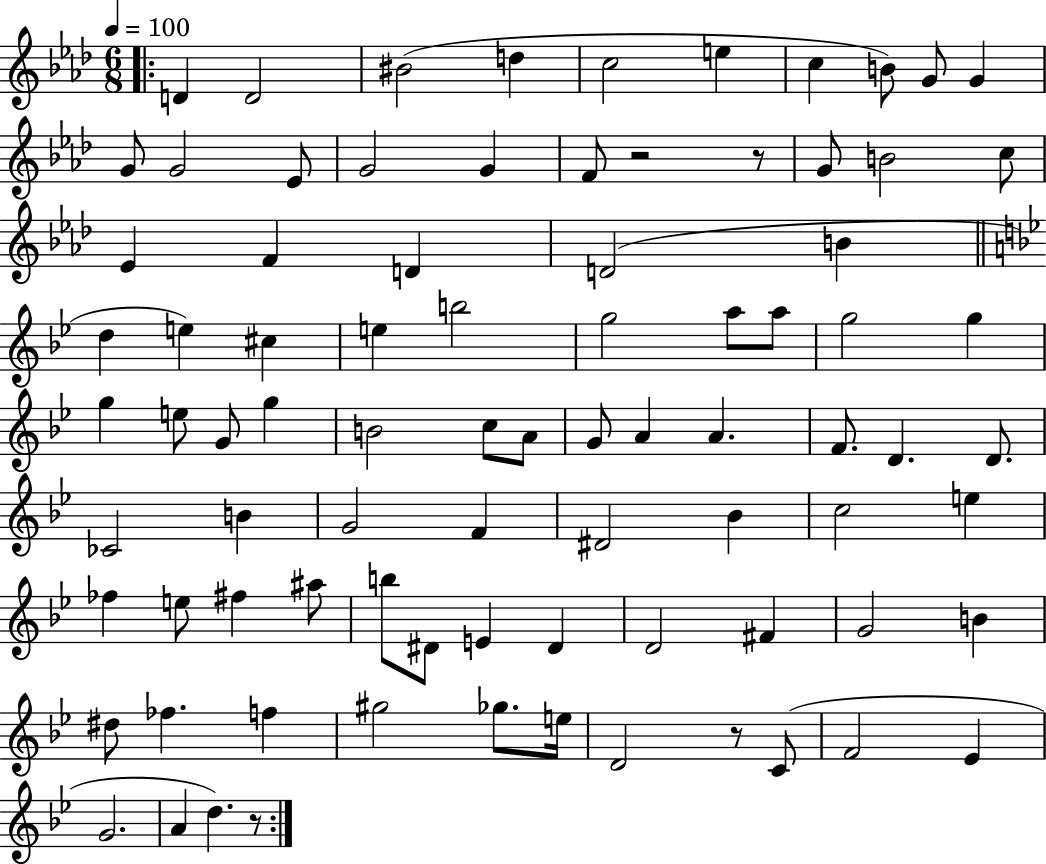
X:1
T:
M:6/8
L:1/8
Q:1/4=100
K:Ab
|: =D2 =D4 | (^B4 =d2 | c4 =e2 | c2 =B) G G2 |
G G4 E | G4 G2 | F z4 z | G =B4 c |
E2 F2 =D2 | (=D4 =B2 ||
K:Bb
d2 =e2) ^c2 | =e2 =b4 | g4 a a | g4 g2 |
g2 =e G g2 | =B4 c A | G A2 A3 | F3/2 D3 D3/2 |
_C4 =B2 | G4 F2 | ^D4 B2 | c4 =e2 |
_f2 =e ^f2 ^a | =b ^D =E2 ^D2 | D4 ^F2 | G4 =B2 |
^d _f3 =f2 | ^g4 _g3/2 =e/2 | D4 z (C | F4 E2 |
G6 | A2 d3) z :|